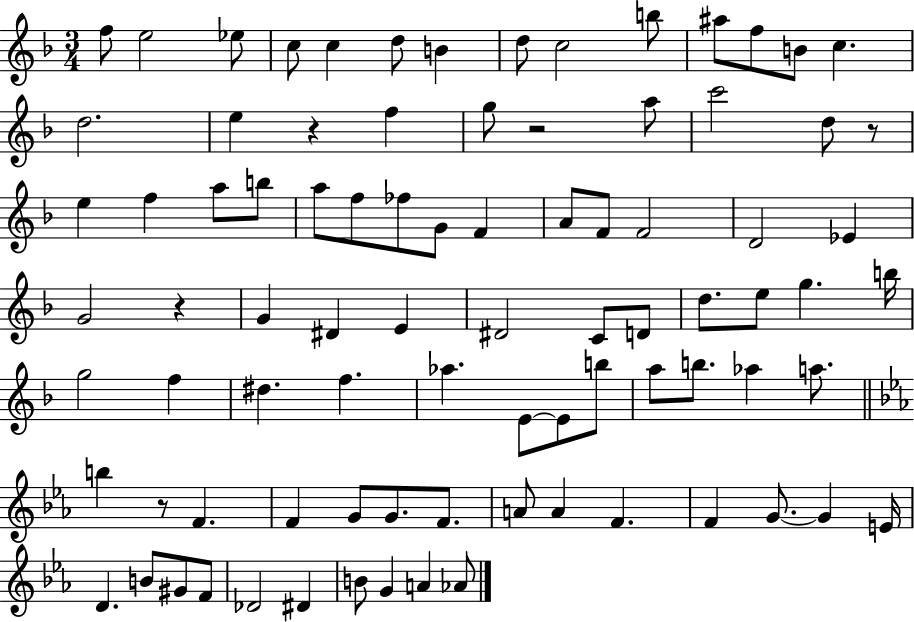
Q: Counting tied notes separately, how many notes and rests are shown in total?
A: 86